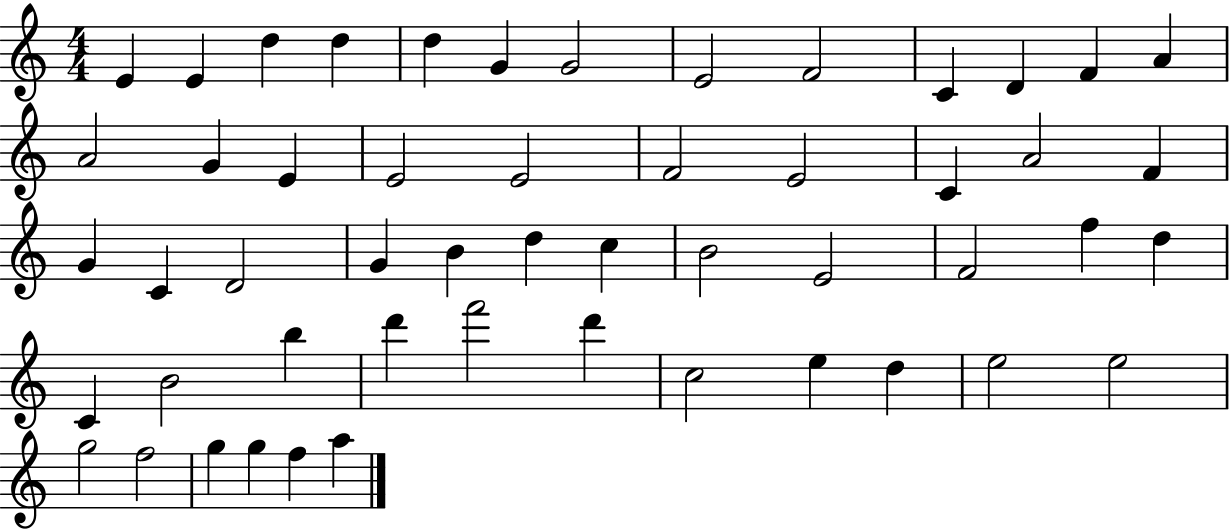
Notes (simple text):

E4/q E4/q D5/q D5/q D5/q G4/q G4/h E4/h F4/h C4/q D4/q F4/q A4/q A4/h G4/q E4/q E4/h E4/h F4/h E4/h C4/q A4/h F4/q G4/q C4/q D4/h G4/q B4/q D5/q C5/q B4/h E4/h F4/h F5/q D5/q C4/q B4/h B5/q D6/q F6/h D6/q C5/h E5/q D5/q E5/h E5/h G5/h F5/h G5/q G5/q F5/q A5/q